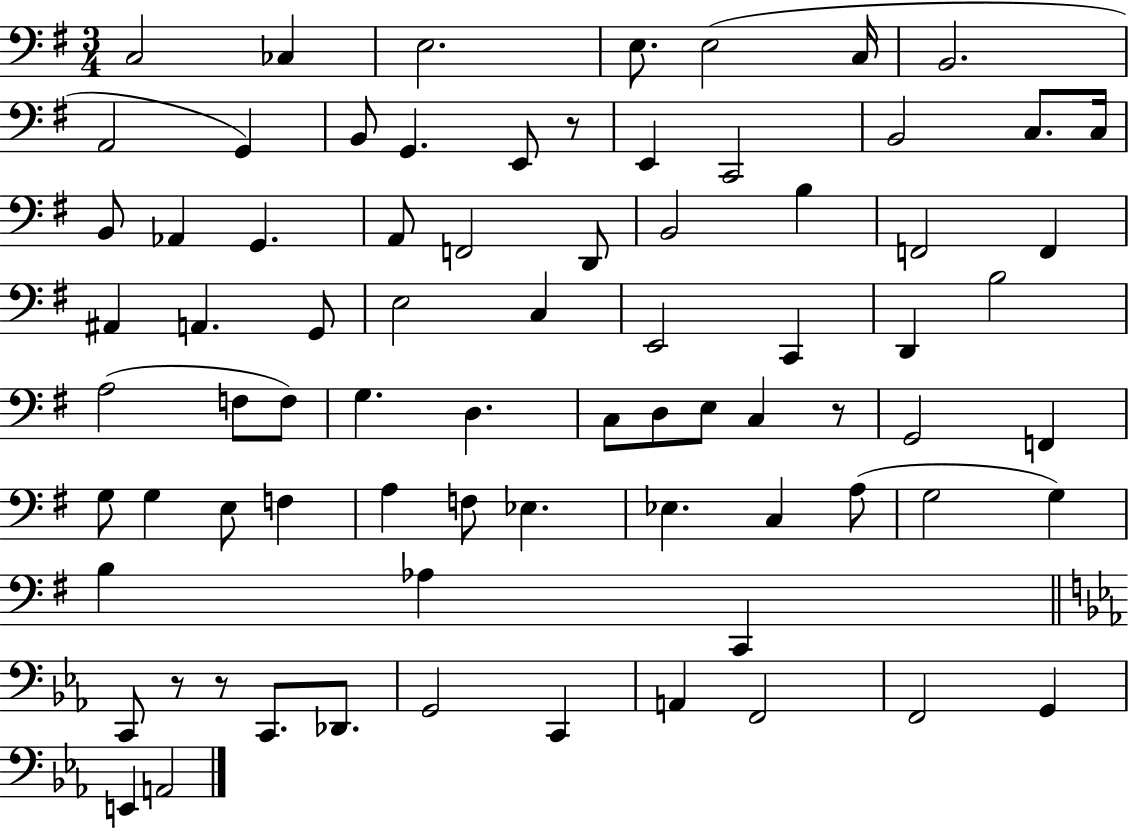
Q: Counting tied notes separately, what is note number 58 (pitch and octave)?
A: G3